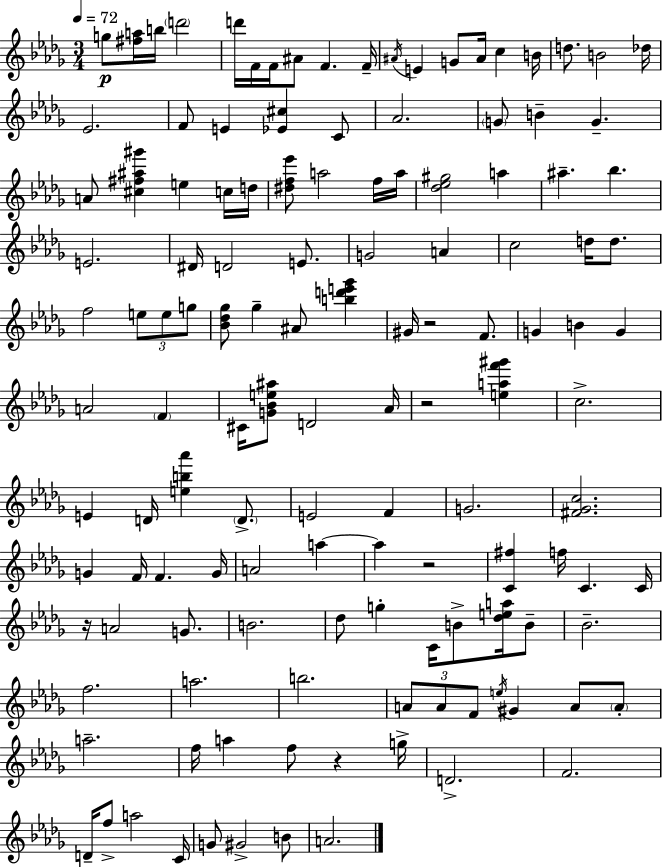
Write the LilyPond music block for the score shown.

{
  \clef treble
  \numericTimeSignature
  \time 3/4
  \key bes \minor
  \tempo 4 = 72
  g''8\p <fis'' a''>16 b''16 \parenthesize d'''2 | d'''16 f'16 f'16 ais'8 f'4. f'16-- | \acciaccatura { ais'16 } e'4 g'8 ais'16 c''4 b'16 | d''8. b'2 des''16 | \break ees'2. | f'8 e'4 <ees' cis''>4 c'8 | aes'2. | \parenthesize g'8 b'4-- g'4.-- | \break a'8 <cis'' fis'' ais'' gis'''>4 e''4 c''16 d''16 | <dis'' f'' ees'''>8 a''2 f''16 a''16 | <des'' ees'' gis''>2 a''4 | ais''4.-- bes''4. | \break e'2. | dis'16 d'2 e'8. | g'2 a'4 | c''2 d''16 d''8. | \break f''2 \tuplet 3/2 { e''8 e''8 g''8 } | <bes' des'' ges''>8 ges''4-- ais'8 <b'' d''' e''' ges'''>4 | gis'16 r2 f'8. | g'4 b'4 g'4 | \break a'2 \parenthesize f'4 | cis'16 <g' bes' e'' ais''>8 d'2 aes'16 | r2 <e'' a'' f''' gis'''>4 | c''2.-> | \break e'4 d'16 <e'' b'' aes'''>4 \parenthesize d'8.-> | e'2 f'4 | g'2. | <fis' ges' c''>2. | \break g'4 f'16 f'4. g'16 | a'2 a''4~ | a''4 r2 | <c' fis''>4 f''16 c'4. c'16 | \break r16 a'2 g'8. | b'2. | des''8 g''4-. c'16 b'8-> <des'' e'' a''>16 b'8-- | bes'2.-- | \break f''2. | a''2. | b''2. | \tuplet 3/2 { a'8 a'8 f'8 } \acciaccatura { e''16 } gis'4 a'8 \parenthesize a'8-. | \break a''2.-- | f''16 a''4 f''8 r4 g''16-> | d'2.-> | f'2. | \break d'16-- f''8-> a''2 c'16 | g'8 gis'2-> b'8 | a'2. | \bar "|."
}